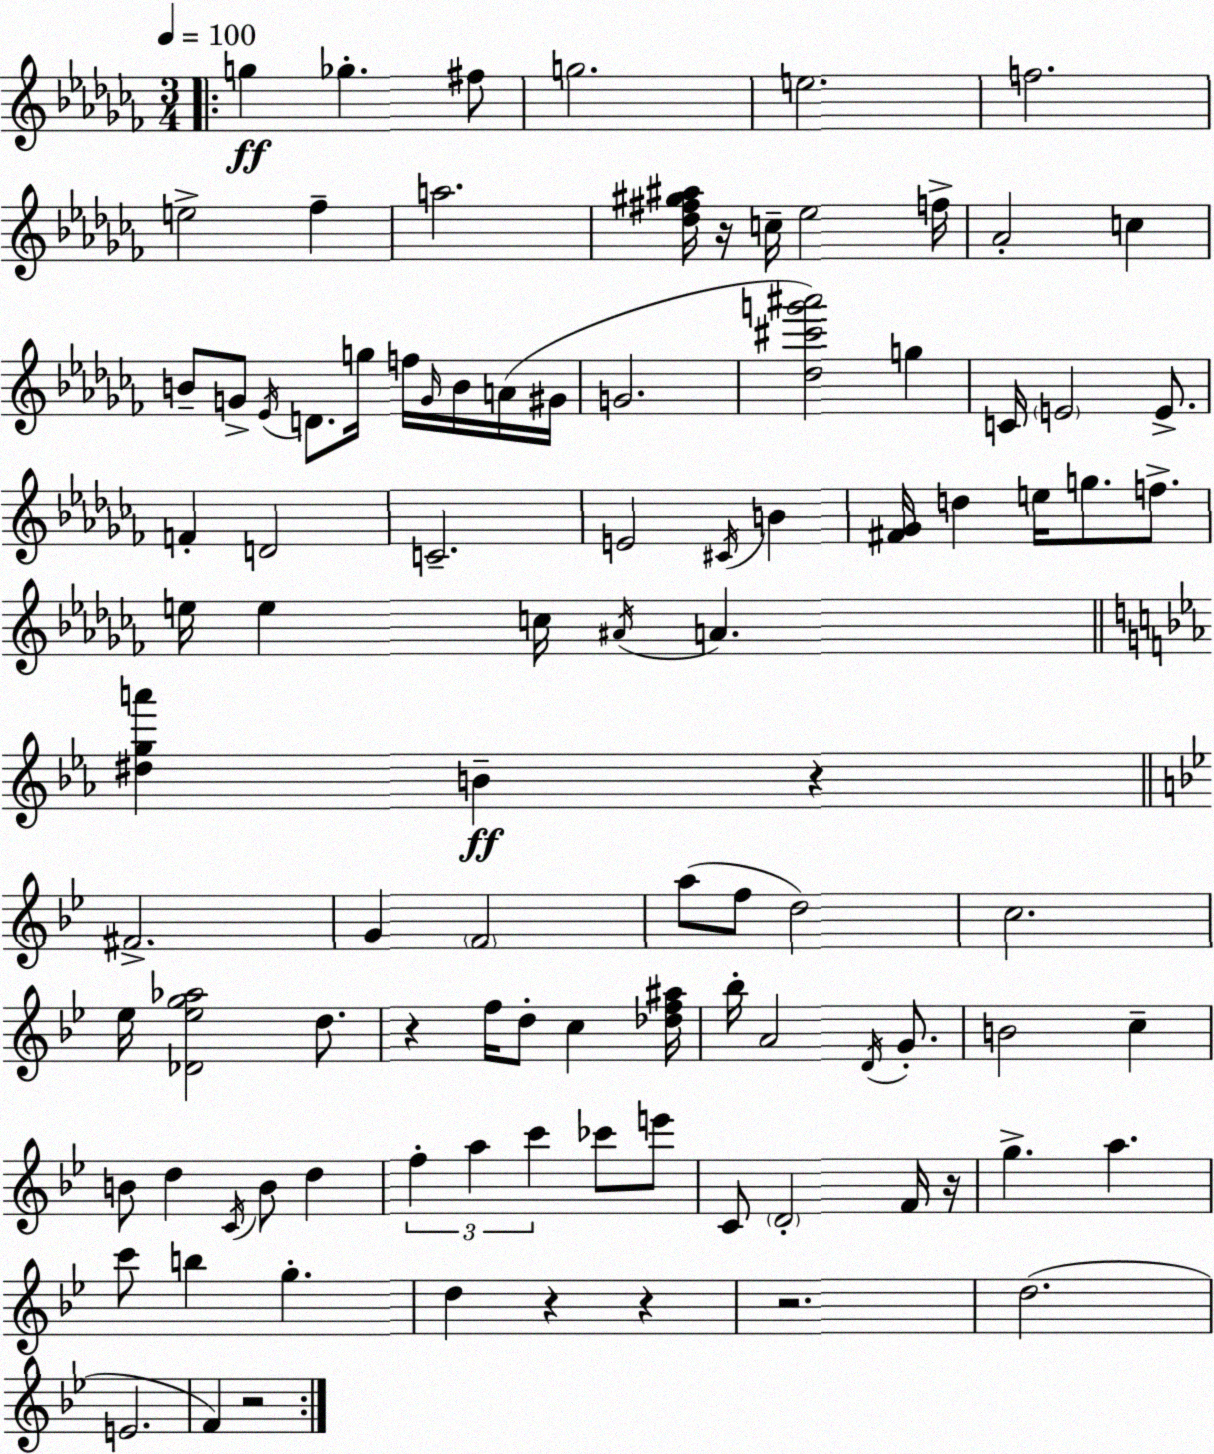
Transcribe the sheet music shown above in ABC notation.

X:1
T:
M:3/4
L:1/8
Q:1/4=100
K:Abm
|: !ff!=g2 ._g3 ^f | =g6 | =e6 | =f6 |
!accent!=e4 !tenuto!f2 | =a6 | [d^f^g^a]/2 z/2 !tenuto!=c/2 e4 !accent!=f/2 | .A4 =c2 |
!tenuto!=B !accent!=G {/E/2} =D3/2 =g/2 =f/2 {=G/2} =B/2 (=A/2 ^G/2 | =G6 | [d^c'=g'^a']4) =g2 | =C/2 =E4 !accent!=E3/2 |
.=F2 =D4 | !tenuto!=C6 | =E4 {/^C/2} =B2 | [^FG]/2 =d2 =e/2 =g3/2 !accent!=f3/2 |
=e/2 =e2 =c/2 {/^A/2} =A3 ||
K:Cm
[^dg=a']2 !ff!!tenuto!=B2 z2 ||
K:Bb
!accent!^F6 | G2 F4 | (a f d4) | c6 |
e/2 [_Deg_a]4 =d3/2 | z2 f/2 .d c2 [_df^a]/2 | .b/2 A4 {/D/2} .G3/2 | =B4 !tenuto!c2 |
=B d2 {/C/2} =B d2 | (3.f2 a2 c'2 _c' =e' | C .D4 F/2 z/2 | !accent!g3 a3 |
c' =b2 .g3 | d2 z2 z2 | z6 | (d6 |
=E6 | F2) z4 :|